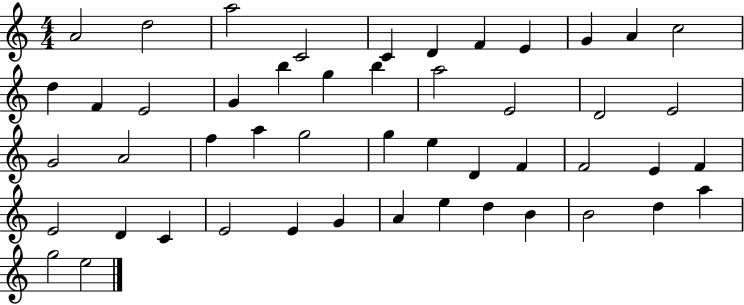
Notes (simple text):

A4/h D5/h A5/h C4/h C4/q D4/q F4/q E4/q G4/q A4/q C5/h D5/q F4/q E4/h G4/q B5/q G5/q B5/q A5/h E4/h D4/h E4/h G4/h A4/h F5/q A5/q G5/h G5/q E5/q D4/q F4/q F4/h E4/q F4/q E4/h D4/q C4/q E4/h E4/q G4/q A4/q E5/q D5/q B4/q B4/h D5/q A5/q G5/h E5/h